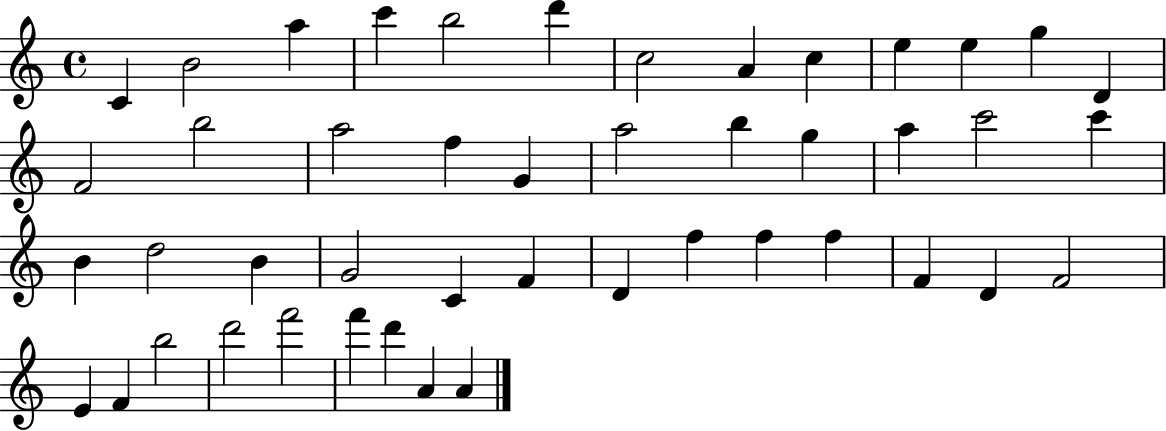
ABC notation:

X:1
T:
M:C
L:1/8
K:C
C2 B4 a2 | c'2 b4 d'2 | c4 A2 c2 | e2 e2 g2 D2 |
F4 b4 | a4 f2 G2 | a4 b2 g2 | a2 c'4 c'2 |
B2 d4 B2 | G4 C2 F2 | D2 f2 f2 f2 | F2 D2 F4 |
E2 F2 b4 | d'4 f'4 | f'2 d'2 A2 A2 |]